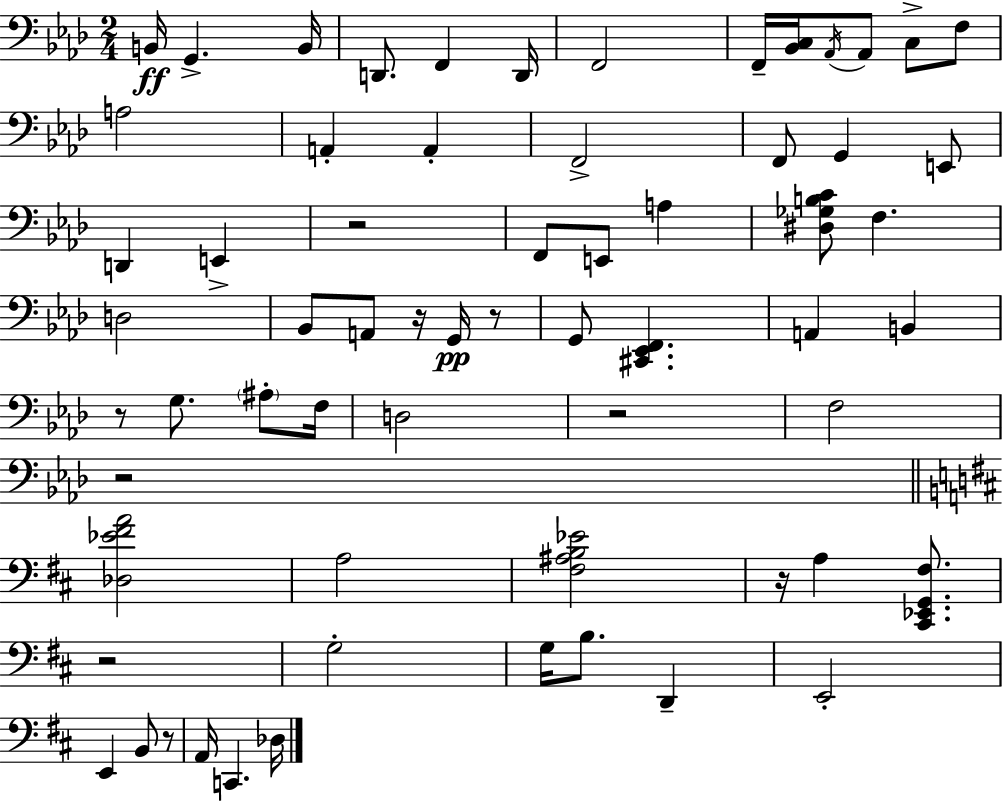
X:1
T:
M:2/4
L:1/8
K:Fm clef=bass
!ff!=B,,/2 !accent!G,,3 =B,,/2 | =D,,3/2 F,,2 =D,,/2 | F,,4 | !tenuto!F,,/2 [B,,C,]/2 {/A,,/2} A,, !accent!C, F, |
=A,4 | .=A,,2 .=A,,2 | !accent!F,,4 | F,, G,,2 =E,, |
=D,,2 !accent!=E,,2 | z4 | F,, =E,, =A,2 | [^D,_G,=B,C] F,3 |
=D,4 | B,, =A,, z/2 !pp!G,,/2 z | G,, [^C,,E,,F,,]3 | =A,,2 =B,,2 |
z G,3/2 .^A, F,/2 | =D,4 | z4 | F,4 |
z4 ||
K:D clef=bass
[_D,_EFA]4 | A,4 | [F,^A,B,_E]4 | z/2 A,2 [C,,_E,,G,,F,]3/2 |
z4 | .G,4 | G,/2 B,3/2 !tenuto!D,,2 | .E,,4 |
E,,2 B,, z | A,,/2 =C,,3 _D,/2 |]